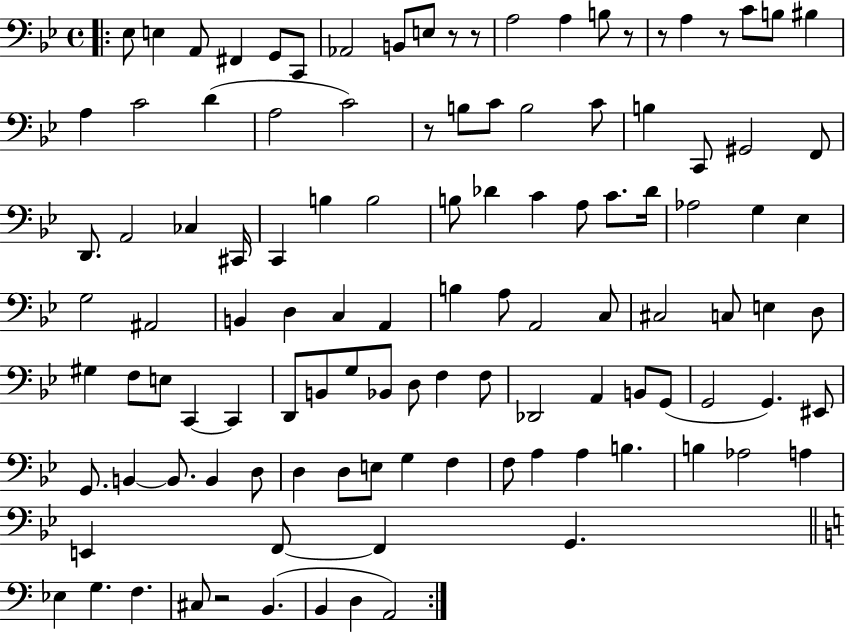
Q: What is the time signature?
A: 4/4